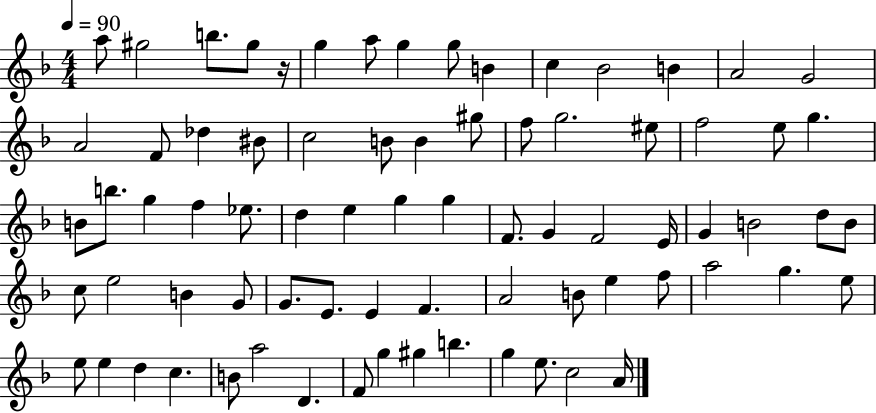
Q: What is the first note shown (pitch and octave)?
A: A5